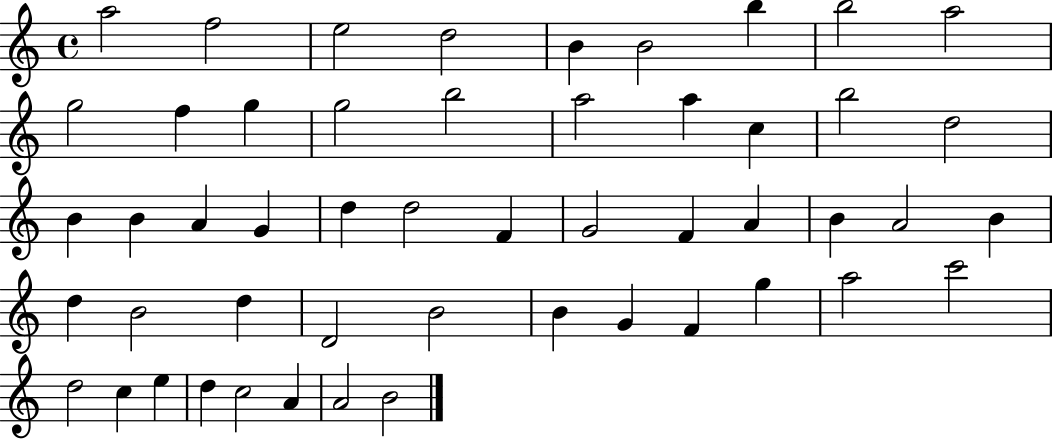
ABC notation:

X:1
T:
M:C
L:1/8
K:C
a4 f4 | e4 d4 | B2 B4 b2 | b4 a4 |
g4 f2 g2 | g4 b4 | a4 a2 c2 | b4 d4 |
B2 B2 A2 G2 | d2 d4 F2 | G4 F2 A2 | B2 A4 B2 |
d2 B4 d2 | D4 B4 | B2 G2 F2 g2 | a4 c'4 |
d4 c2 e2 | d2 c4 A2 | A4 B4 |]